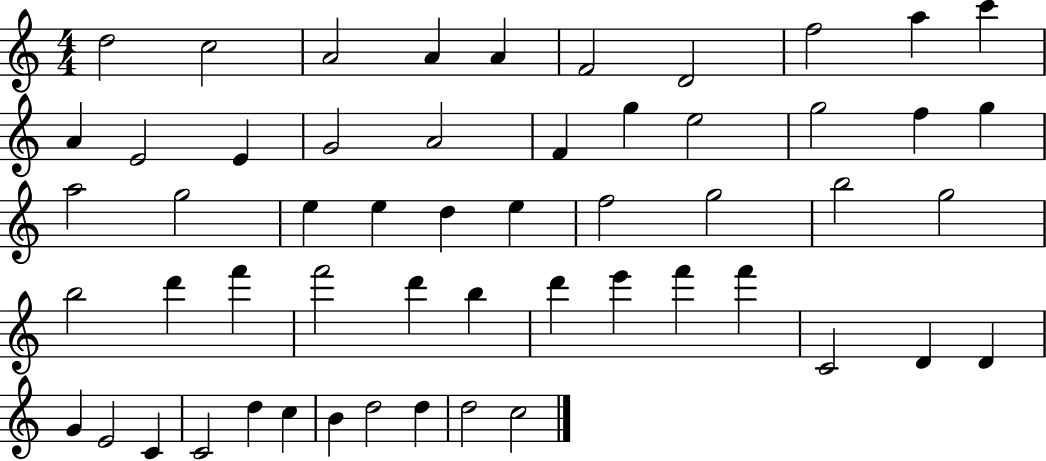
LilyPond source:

{
  \clef treble
  \numericTimeSignature
  \time 4/4
  \key c \major
  d''2 c''2 | a'2 a'4 a'4 | f'2 d'2 | f''2 a''4 c'''4 | \break a'4 e'2 e'4 | g'2 a'2 | f'4 g''4 e''2 | g''2 f''4 g''4 | \break a''2 g''2 | e''4 e''4 d''4 e''4 | f''2 g''2 | b''2 g''2 | \break b''2 d'''4 f'''4 | f'''2 d'''4 b''4 | d'''4 e'''4 f'''4 f'''4 | c'2 d'4 d'4 | \break g'4 e'2 c'4 | c'2 d''4 c''4 | b'4 d''2 d''4 | d''2 c''2 | \break \bar "|."
}